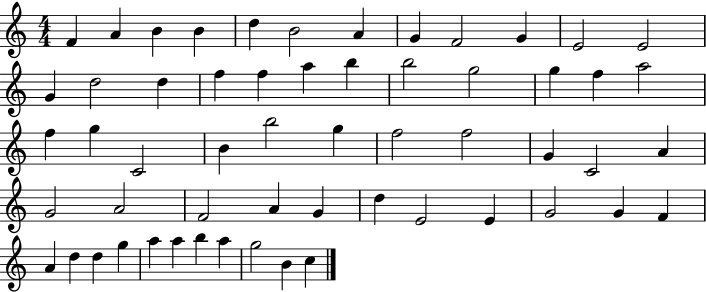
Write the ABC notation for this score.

X:1
T:
M:4/4
L:1/8
K:C
F2 A2 B2 B2 | d2 B4 A2 | G2 F4 G2 | E4 E4 |
G2 d4 d2 | f2 f2 a2 b2 | b4 g4 | g2 f2 a4 |
f2 g2 C4 | B2 b4 g2 | f4 f4 | G2 C4 A2 |
G4 A4 | F4 A2 G2 | d2 E4 E2 | G4 G2 F2 |
A2 d2 d2 g2 | a2 a2 b2 a2 | g4 B2 c2 |]